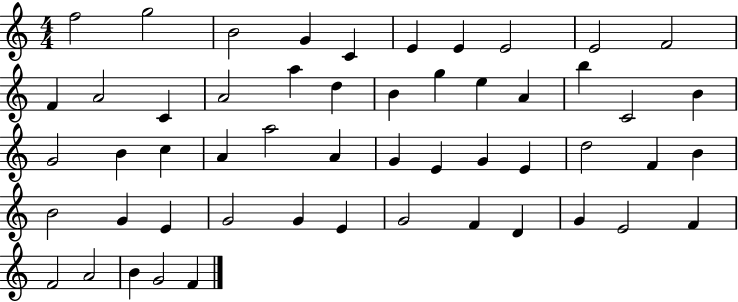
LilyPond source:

{
  \clef treble
  \numericTimeSignature
  \time 4/4
  \key c \major
  f''2 g''2 | b'2 g'4 c'4 | e'4 e'4 e'2 | e'2 f'2 | \break f'4 a'2 c'4 | a'2 a''4 d''4 | b'4 g''4 e''4 a'4 | b''4 c'2 b'4 | \break g'2 b'4 c''4 | a'4 a''2 a'4 | g'4 e'4 g'4 e'4 | d''2 f'4 b'4 | \break b'2 g'4 e'4 | g'2 g'4 e'4 | g'2 f'4 d'4 | g'4 e'2 f'4 | \break f'2 a'2 | b'4 g'2 f'4 | \bar "|."
}